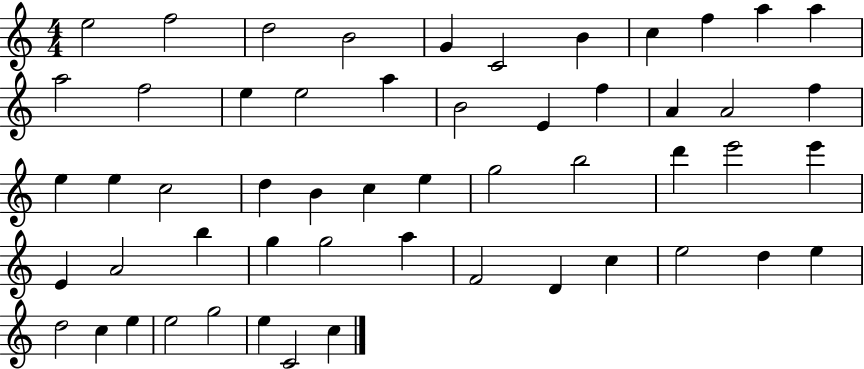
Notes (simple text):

E5/h F5/h D5/h B4/h G4/q C4/h B4/q C5/q F5/q A5/q A5/q A5/h F5/h E5/q E5/h A5/q B4/h E4/q F5/q A4/q A4/h F5/q E5/q E5/q C5/h D5/q B4/q C5/q E5/q G5/h B5/h D6/q E6/h E6/q E4/q A4/h B5/q G5/q G5/h A5/q F4/h D4/q C5/q E5/h D5/q E5/q D5/h C5/q E5/q E5/h G5/h E5/q C4/h C5/q